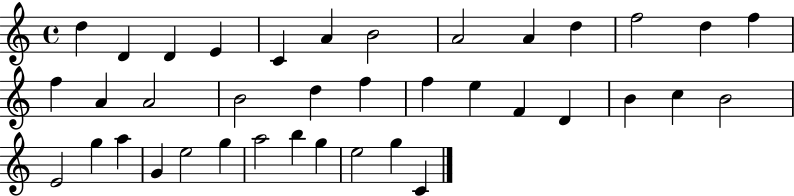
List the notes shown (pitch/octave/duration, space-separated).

D5/q D4/q D4/q E4/q C4/q A4/q B4/h A4/h A4/q D5/q F5/h D5/q F5/q F5/q A4/q A4/h B4/h D5/q F5/q F5/q E5/q F4/q D4/q B4/q C5/q B4/h E4/h G5/q A5/q G4/q E5/h G5/q A5/h B5/q G5/q E5/h G5/q C4/q